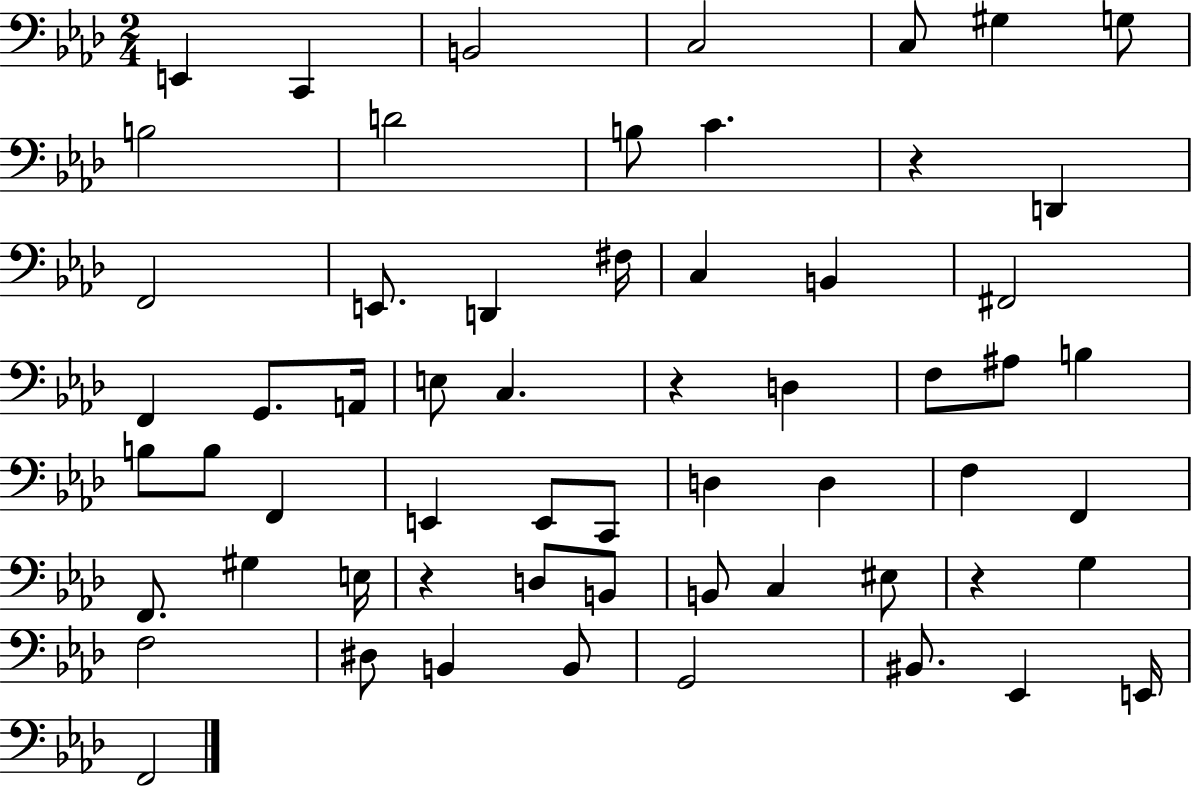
E2/q C2/q B2/h C3/h C3/e G#3/q G3/e B3/h D4/h B3/e C4/q. R/q D2/q F2/h E2/e. D2/q F#3/s C3/q B2/q F#2/h F2/q G2/e. A2/s E3/e C3/q. R/q D3/q F3/e A#3/e B3/q B3/e B3/e F2/q E2/q E2/e C2/e D3/q D3/q F3/q F2/q F2/e. G#3/q E3/s R/q D3/e B2/e B2/e C3/q E#3/e R/q G3/q F3/h D#3/e B2/q B2/e G2/h B#2/e. Eb2/q E2/s F2/h